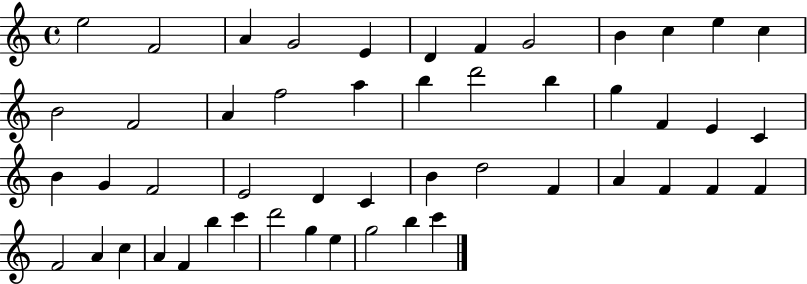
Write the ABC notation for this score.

X:1
T:
M:C
L:1/8
K:C
e4 F4 | A2 G4 E2 | D2 F2 G4 | B2 c2 e2 c2 |
B4 F4 | A2 f4 a2 | b2 d'4 b2 | g2 F2 E2 C2 |
B2 G2 F4 | E4 D2 C2 | B2 d4 F2 | A2 F2 F2 F2 |
F4 A2 c2 | A2 F2 b2 c'2 | d'4 g2 e2 | g4 b2 c'2 |]